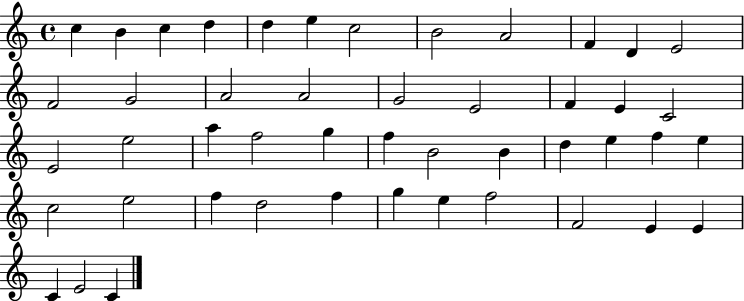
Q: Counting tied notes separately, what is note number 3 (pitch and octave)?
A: C5